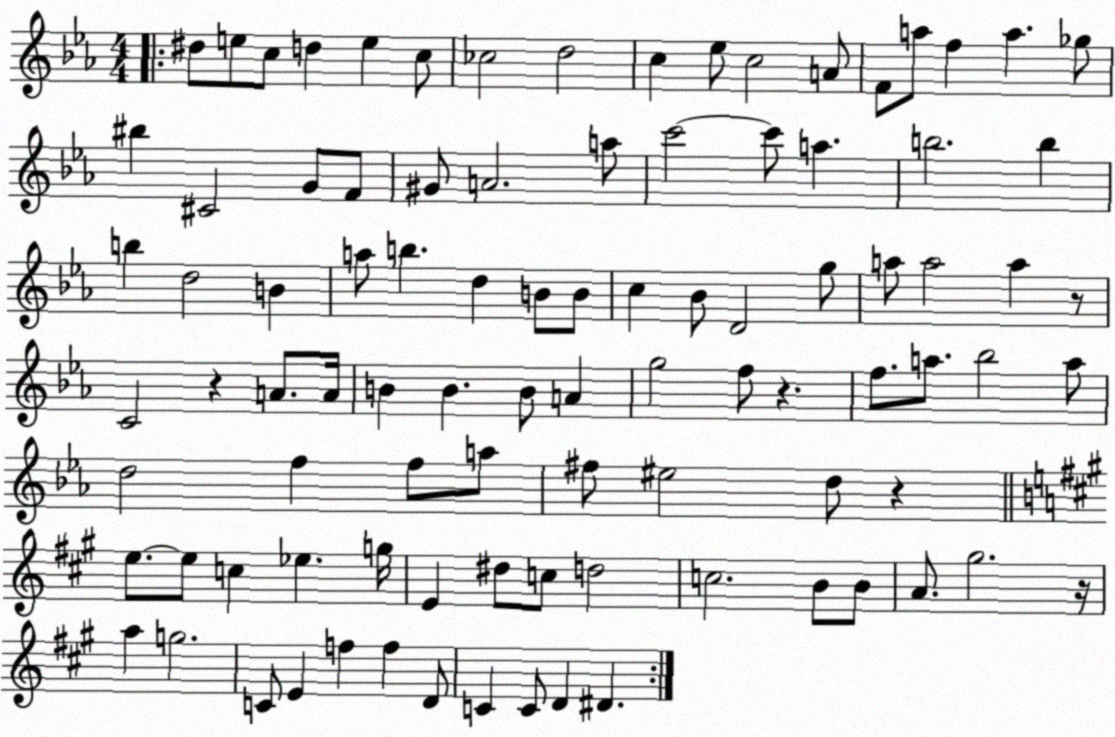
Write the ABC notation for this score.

X:1
T:
M:4/4
L:1/8
K:Eb
|: ^d =e c =d2 =e2 c | _c4 d4 | c2 e c4 =A | F =a f2 =a3 _g |
^b2 ^C4 G F | ^G =A6 =a | c'4- c' =a3 | =b6 =b2 |
=b2 d4 =B2 | =a =b3 d2 =B =B | c2 B D4 g | =a =a4 =a2 z |
C4 z2 =A3/2 =A/2 | =B2 =B3 =B =A2 | g4 f z3 | f3/2 =a3/2 b4 =a |
d4 f2 f =a | ^f ^e4 d z2 ||
K:A
e3/2- e =c2 _e3 =g/2 | E2 ^d =c =d4 | =c6 B B | A3/2 g6 z/2 |
a2 =g6 | =C E2 =f2 =f2 D | =C2 =C D2 ^D3 :|